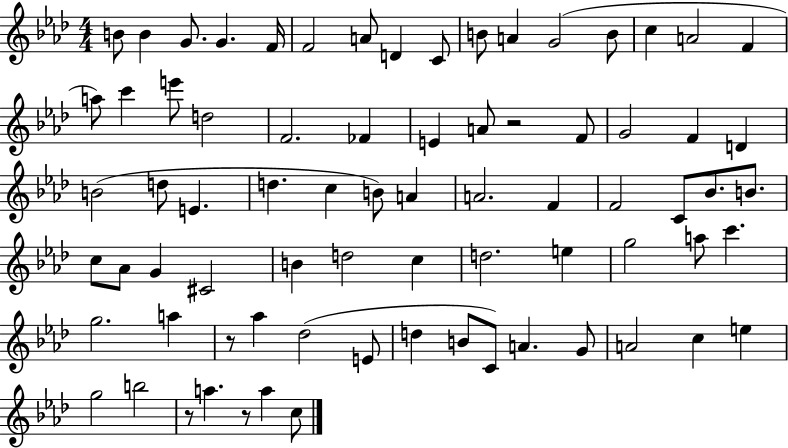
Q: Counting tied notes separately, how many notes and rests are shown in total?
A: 75